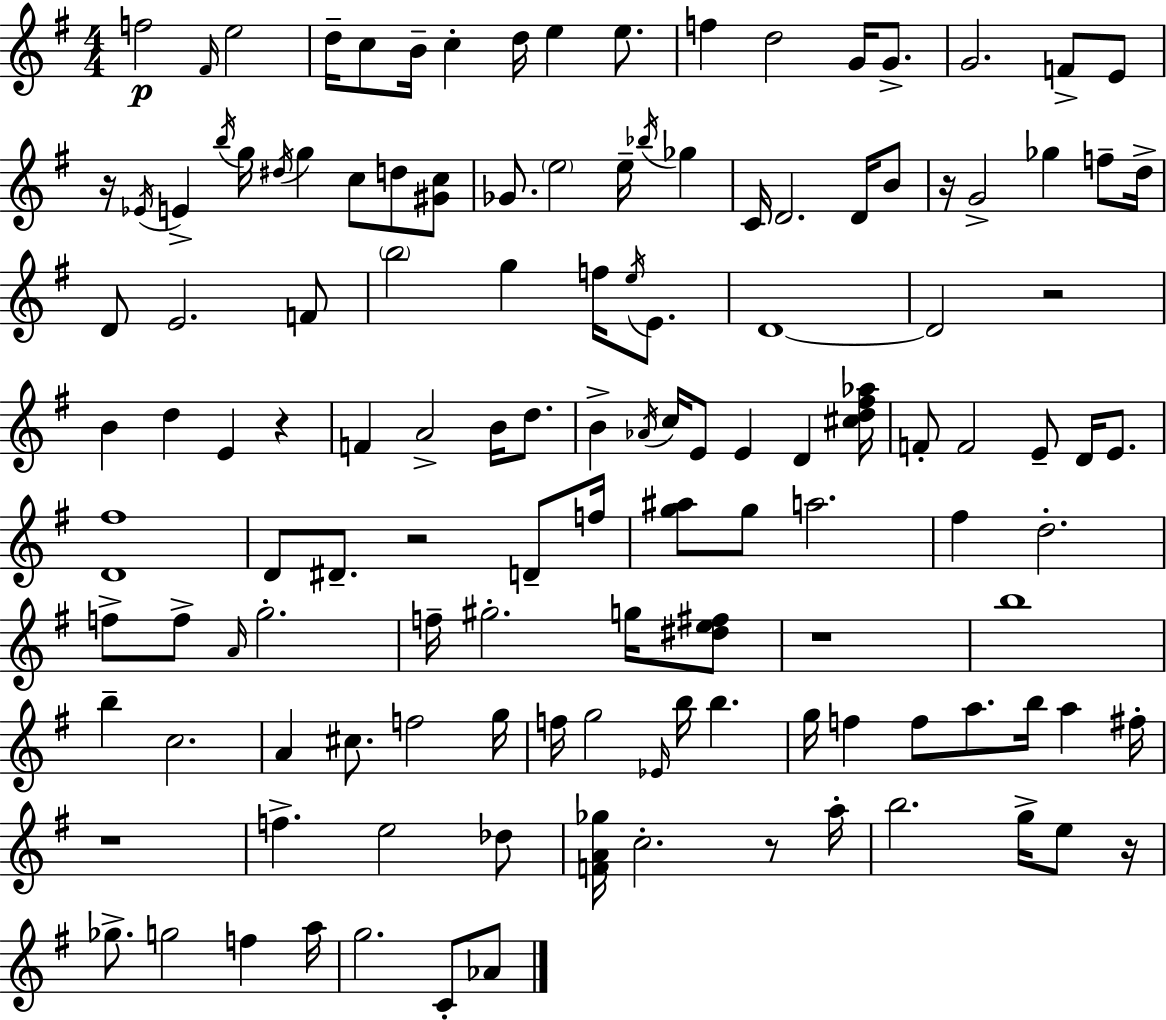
X:1
T:
M:4/4
L:1/8
K:G
!p!=f4 {^F/2} e4 | !tenuto!d/2 c !tenuto!B/2 .c2 d/2 e2 e3/2 | =f2 d4 G/2 !accent!G3/2 | G6 !accent!=F E |
z/2 {/_E/2} !accent!=E2 {/b/2} g/2 {/^d/2} g2 c =d [^Gc] | _G3/2 e4 !tenuto!e/2 {/_b/2} _g2 | C/2 D6 D/2 B | z/2 !accent!G4 _g2 !tenuto!=f !accent!d/2 |
D E6 =F | b4 g2 =f/2 {/e/2} E3/2 | D8- | D4 z4 |
B2 d2 E2 z2 | =F2 !accent!A4 B/2 d3/2 | !accent!B2 {/_A/2} c/2 E E2 D2 [^cdf_a]/2 | .=F =F4 !tenuto!E D/2 E3/2 |
[Df]8 | D !tenuto!^D3/2 z4 !tenuto!=D =f/2 | [g^a] g =a6 | f2 .d6 |
!accent!=f !accent!=f {A/2} .g6 | !tenuto!=f/2 .^g6 =g/2 [^de^f] | z8 | b8 |
!tenuto!b2 c6 | A2 ^c3/2 =f4 g/2 | =f/2 g4 {_E/2} b/2 b3 | g/2 =f2 =f a3/2 b/2 a2 .^f/2 |
z8 | !accent!=f3 e4 _d | [=FA_g]/2 .c6 z .a/2 | b6 !accent!g/2 e z/2 |
!accent!_g3/2 =g4 =f2 a/2 | g6 .C _A |]